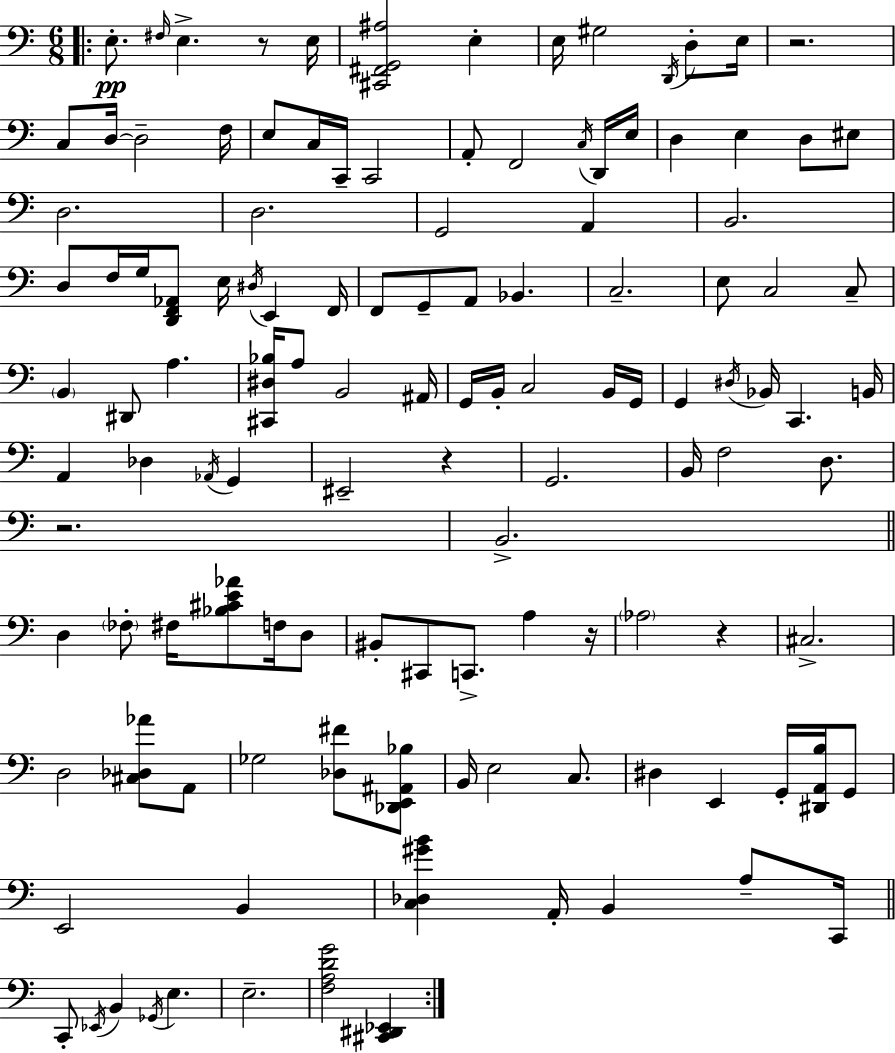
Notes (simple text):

E3/e. {F#3/s} E3/q. R/e E3/s [C#2,F#2,G2,A#3]/h E3/q E3/s G#3/h {D2/s} D3/e E3/s R/h. C3/e D3/s D3/h F3/s E3/e C3/s C2/s C2/h A2/e F2/h {C3/s} D2/s E3/s D3/q E3/q D3/e E#3/e D3/h. D3/h. G2/h A2/q B2/h. D3/e F3/s G3/s [D2,F2,Ab2]/e E3/s {D#3/s} E2/q F2/s F2/e G2/e A2/e Bb2/q. C3/h. E3/e C3/h C3/e B2/q D#2/e A3/q. [C#2,D#3,Bb3]/s A3/e B2/h A#2/s G2/s B2/s C3/h B2/s G2/s G2/q {D#3/s} Bb2/s C2/q. B2/s A2/q Db3/q {Ab2/s} G2/q E#2/h R/q G2/h. B2/s F3/h D3/e. R/h. B2/h. D3/q Fb3/e F#3/s [Bb3,C#4,E4,Ab4]/e F3/s D3/e B#2/e C#2/e C2/e. A3/q R/s Ab3/h R/q C#3/h. D3/h [C#3,Db3,Ab4]/e A2/e Gb3/h [Db3,F#4]/e [Db2,E2,A#2,Bb3]/e B2/s E3/h C3/e. D#3/q E2/q G2/s [D#2,A2,B3]/s G2/e E2/h B2/q [C3,Db3,G#4,B4]/q A2/s B2/q A3/e C2/s C2/e {Eb2/s} B2/q {Gb2/s} E3/q. E3/h. [F3,A3,D4,G4]/h [C#2,D#2,Eb2]/q